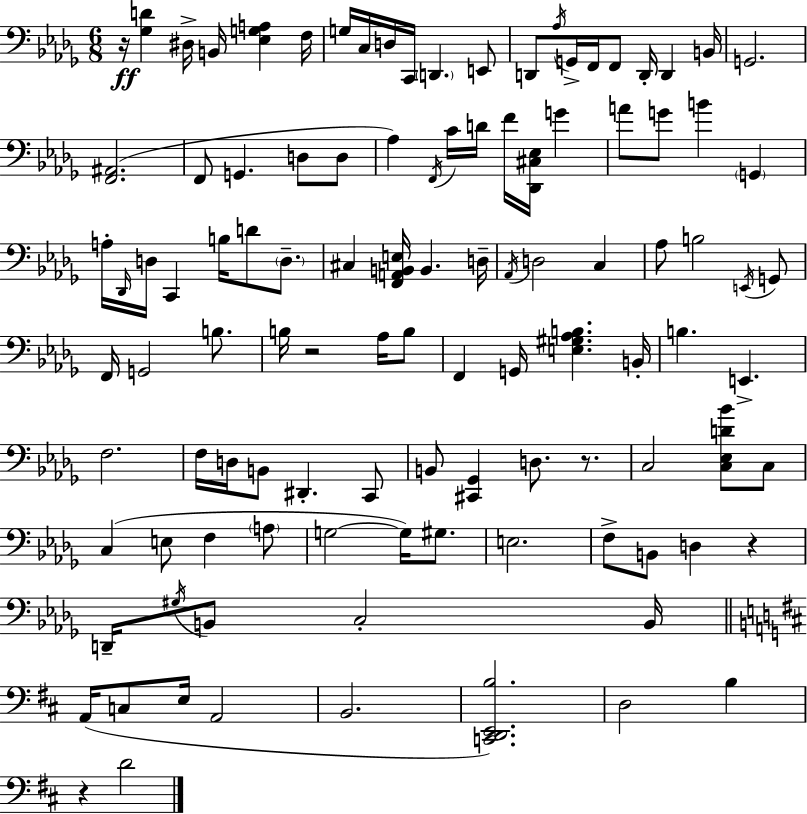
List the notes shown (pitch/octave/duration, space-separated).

R/s [Gb3,D4]/q D#3/s B2/s [Eb3,G3,A3]/q F3/s G3/s C3/s D3/s C2/s D2/q. E2/e D2/e {Ab3/s} G2/s F2/s F2/e D2/s D2/q B2/s G2/h. [F2,A#2]/h. F2/e G2/q. D3/e D3/e Ab3/q {F2/s} C4/s D4/s F4/s [Db2,C#3,Eb3]/s G4/q A4/e G4/e B4/q G2/q A3/s {Db2/s} D3/s C2/q B3/s D4/e D3/e. C#3/q [F2,A2,B2,E3]/s B2/q. D3/s {Ab2/s} D3/h C3/q Ab3/e B3/h {E2/s} G2/e F2/s G2/h B3/e. B3/s R/h Ab3/s B3/e F2/q G2/s [E3,G#3,Ab3,B3]/q. B2/s B3/q. E2/q. F3/h. F3/s D3/s B2/e D#2/q. C2/e B2/e [C#2,Gb2]/q D3/e. R/e. C3/h [C3,Eb3,D4,Bb4]/e C3/e C3/q E3/e F3/q A3/e G3/h G3/s G#3/e. E3/h. F3/e B2/e D3/q R/q D2/s {G#3/s} B2/e C3/h B2/s A2/s C3/e E3/s A2/h B2/h. [C2,D2,E2,B3]/h. D3/h B3/q R/q D4/h